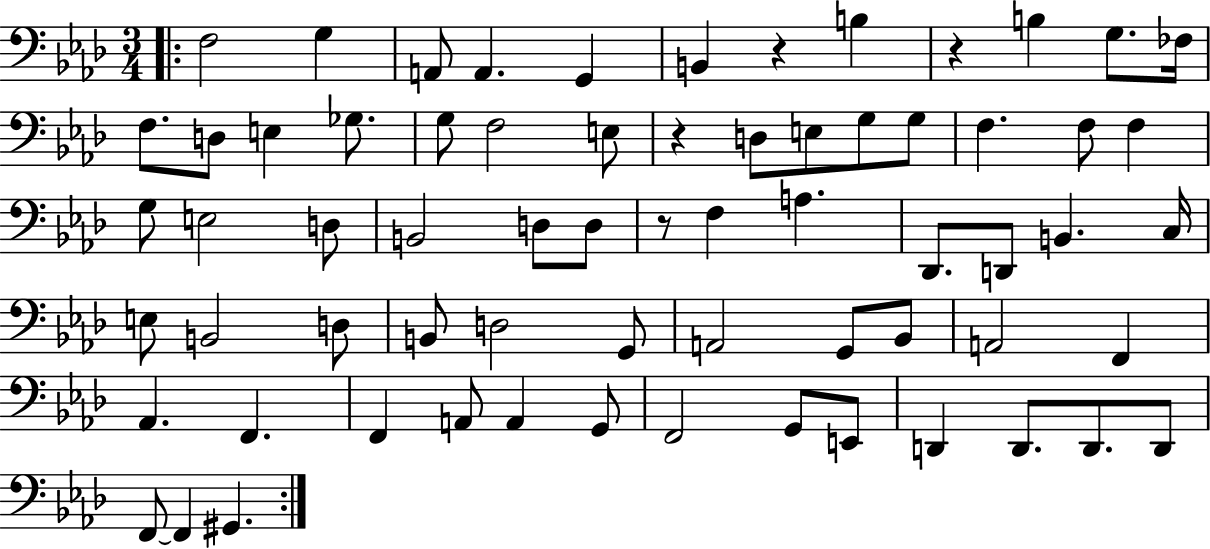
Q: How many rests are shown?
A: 4